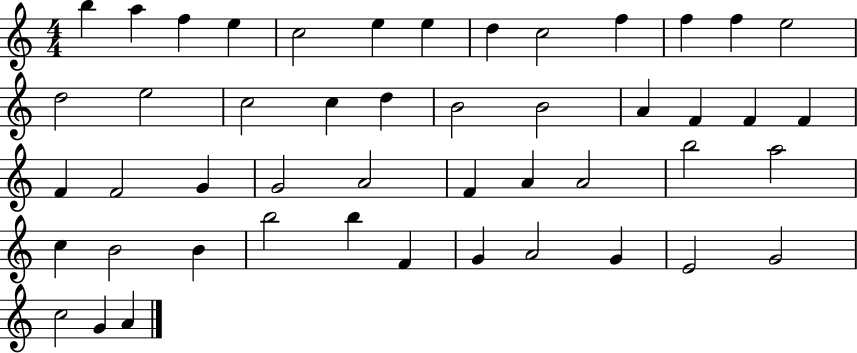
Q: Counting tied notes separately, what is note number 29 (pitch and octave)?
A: A4